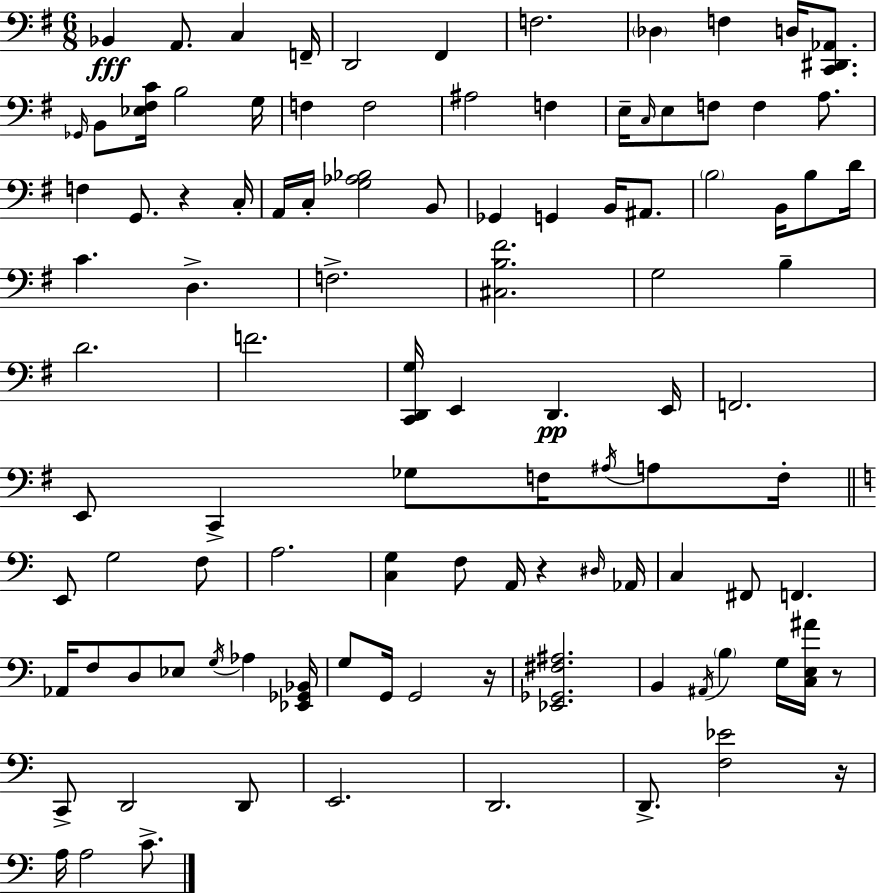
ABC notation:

X:1
T:
M:6/8
L:1/8
K:G clef=bass
!fff!_B,,2 A,,3/2 C,2 !tenuto!=F,,/2 | D,,4 F,,2 | =F,6 | _D,2 =F,2 =D,/2 [C,,^D,,_A,,]3/2 |
{_G,,/2} B,, [_E,F,C]/2 B,4 =G,/2 | =F,2 =F,4 | ^A,4 =F,2 | !tenuto!E,/2 {C,/2} E, =F, =F,2 A,3/2 |
=F,2 G,,3/2 z2 .C,/2 | A,,/2 .C,/2 [G,_A,_B,]4 =B,, | _G,,2 =G,,2 B,,/2 ^A,,3/2 | B,4 B,,/2 B, D/2 |
C3 !accent!D,3 | !accent!=F,6 | [^C,B,F]6 | G,4 !tenuto!B,2 |
D6 | =F6 | [C,,D,,G,]/2 E,,2 !pp!D,,3 E,,/2 | =F,,6 |
E,, !accent!C,,2 _G, =F,/2 {/^A,/2} =A, .=F,/2 ||
K:Am clef=bass
E,, G,4 F, | A,6 | [C,G,]2 F, A,,/2 z2 {^D,/2} _A,,/2 | C,2 ^F,, =F,,3 |
_A,,/2 F, D, _E, {/G,/2} _A,2 [_E,,_G,,_B,,]/2 | G, G,,/2 G,,4 z/2 | [_E,,_G,,^F,^A,]6 | B,,2 {/^A,,/2} B,2 G,/2 [C,E,^A]/2 z |
!accent!C,, D,,4 D,, | E,,6 | D,,6 | !accent!D,,3/2 [F,_E]4 z/2 |
A,/2 A,4 !accent!C3/2 |]